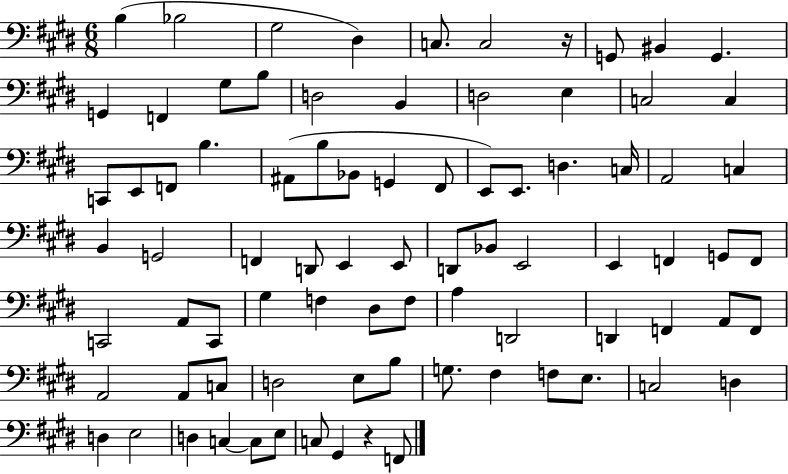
X:1
T:
M:6/8
L:1/8
K:E clef=bass
(B,2 _B,4 | G,4 D,2) | =C,3/2 =C,4 z/2 | =G,, ^B,,2 =G,,3 |
=G,,2 =F,,2 ^G, B, | =D,4 B,,2 | =D,4 E,2 | =C,4 =C,2 |
=C,, E,, =F,, B,3 | (^A,, B, _B,, =G,,2 F,, | E,,) E,,3/2 =D,3 =C,/2 | A,,4 =C,2 |
B,,2 =G,,4 | =F,,2 =D,, E,,2 E,, | =D,, _B,, E,,4 | E,,2 =F,,2 =G,, =F,, |
=C,,4 A,, =C,, | G,2 =F,2 D, =F, | A,2 =D,,4 | =D,,2 =F,,2 A,, =F,, |
A,,4 A,, =C, | =D,4 E, B, | =G,3/2 F,2 =F, E,3/2 | =C,4 =D,2 |
=D,2 E,4 | =D,2 =C,2- =C, E, | =C, G,,2 z2 =F,, |]